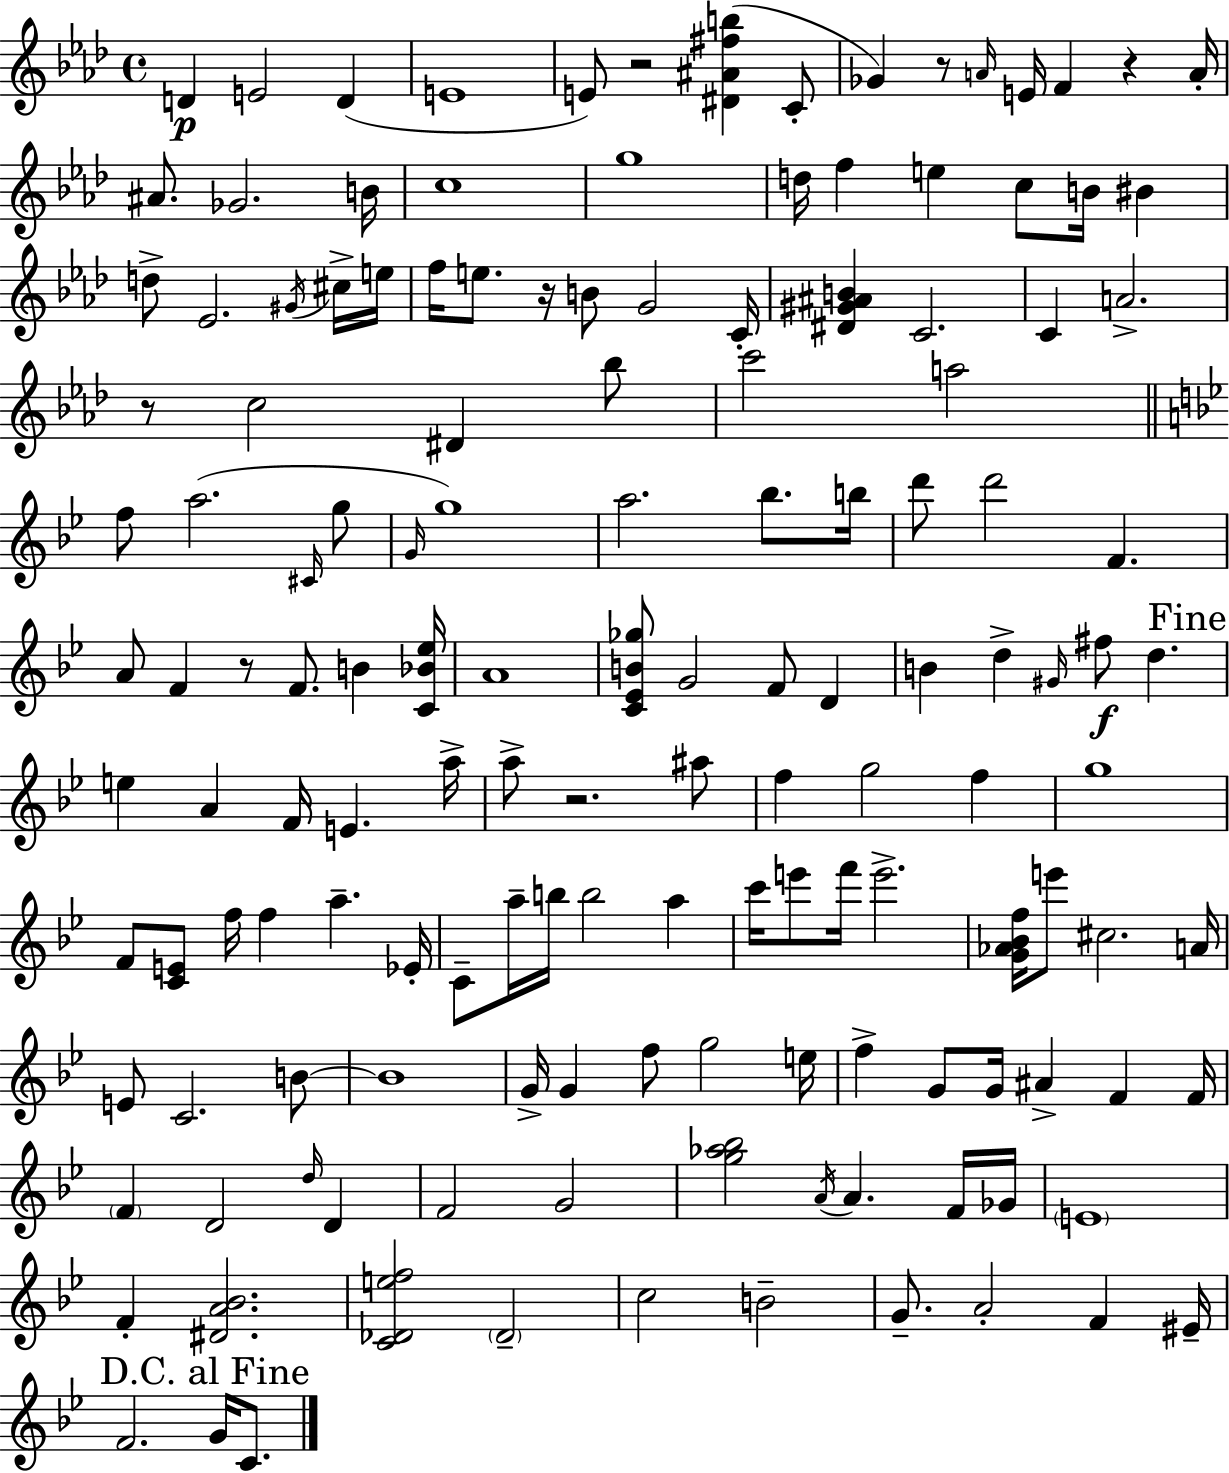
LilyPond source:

{
  \clef treble
  \time 4/4
  \defaultTimeSignature
  \key f \minor
  d'4\p e'2 d'4( | e'1 | e'8) r2 <dis' ais' fis'' b''>4( c'8-. | ges'4) r8 \grace { a'16 } e'16 f'4 r4 a'16-. | \break ais'8. ges'2. b'16 | c''1 | g''1 | d''16 f''4 e''4 c''8 b'16 bis'4 | \break d''8-> ees'2. \acciaccatura { gis'16 } cis''16-> e''16 | f''16 e''8. r16 b'8 g'2 c'16-. | <dis' gis' ais' b'>4 c'2. | c'4 a'2.-> | \break r8 c''2 dis'4 bes''8 | c'''2 a''2 | \bar "||" \break \key bes \major f''8 a''2.( \grace { cis'16 } g''8 | \grace { g'16 } g''1) | a''2. bes''8. b''16 | d'''8 d'''2 f'4. | \break a'8 f'4 r8 f'8. b'4 <c' bes' ees''>16 | a'1 | <c' ees' b' ges''>8 g'2 f'8 d'4 | b'4 d''4-> \grace { gis'16 } fis''8\f d''4. | \break \once \override Score.RehearsalMark.break-visibility = #begin-of-line-invisible \once \override Score.RehearsalMark.self-alignment-X = #RIGHT \mark "Fine" e''4 a'4 f'16 e'4. a''16-> | a''8-> r2. ais''8 | f''4 g''2 f''4 | g''1 | \break f'8 <c' e'>8 f''16 f''4 a''4.-- ees'16-. | c'8-- a''16-- b''16 b''2 a''4 | c'''16 e'''8 f'''16 e'''2.-> | <g' aes' bes' f''>16 e'''8 cis''2. a'16 | \break e'8 c'2. b'8~ | b'1 | g'16-> g'4 f''8 g''2 e''16 | f''4-> g'8 g'16 ais'4-> f'4 f'16 | \break \parenthesize f'4 d'2 \grace { d''16 } d'4 | f'2 g'2 | <g'' aes'' bes''>2 \acciaccatura { a'16 } a'4. f'16 ges'16 | \parenthesize e'1 | \break f'4-. <dis' a' bes'>2. | <c' des' e'' f''>2 \parenthesize des'2-- | c''2 b'2-- | g'8.-- a'2-. f'4 eis'16-- | \break f'2. g'16 c'8. | \once \override Score.RehearsalMark.break-visibility = #begin-of-line-invisible \once \override Score.RehearsalMark.self-alignment-X = #RIGHT \mark "D.C. al Fine" \bar "|."
}